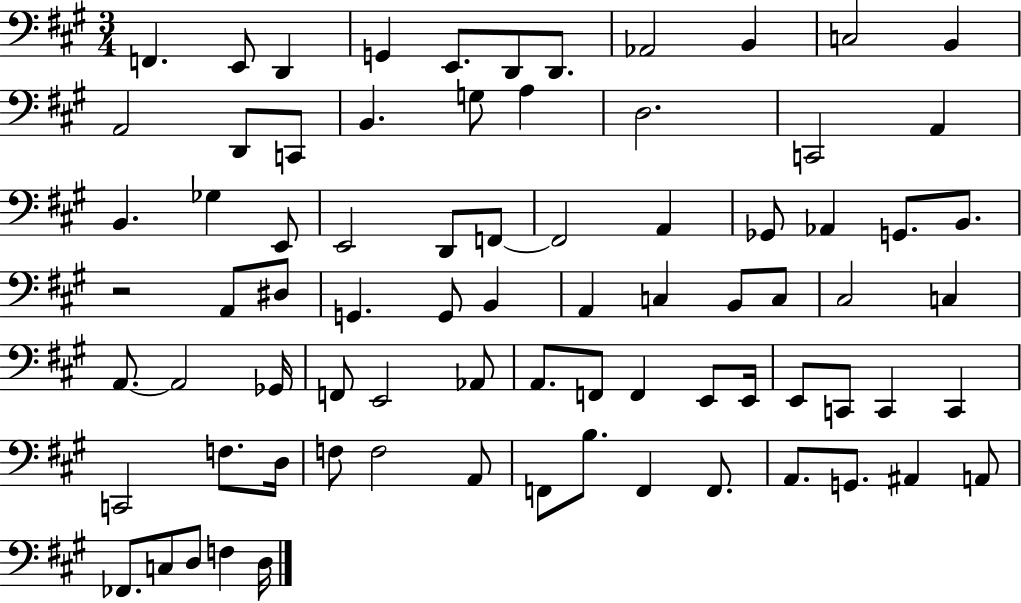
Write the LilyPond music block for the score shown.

{
  \clef bass
  \numericTimeSignature
  \time 3/4
  \key a \major
  f,4. e,8 d,4 | g,4 e,8. d,8 d,8. | aes,2 b,4 | c2 b,4 | \break a,2 d,8 c,8 | b,4. g8 a4 | d2. | c,2 a,4 | \break b,4. ges4 e,8 | e,2 d,8 f,8~ | f,2 a,4 | ges,8 aes,4 g,8. b,8. | \break r2 a,8 dis8 | g,4. g,8 b,4 | a,4 c4 b,8 c8 | cis2 c4 | \break a,8.~ a,2 ges,16 | f,8 e,2 aes,8 | a,8. f,8 f,4 e,8 e,16 | e,8 c,8 c,4 c,4 | \break c,2 f8. d16 | f8 f2 a,8 | f,8 b8. f,4 f,8. | a,8. g,8. ais,4 a,8 | \break fes,8. c8 d8 f4 d16 | \bar "|."
}